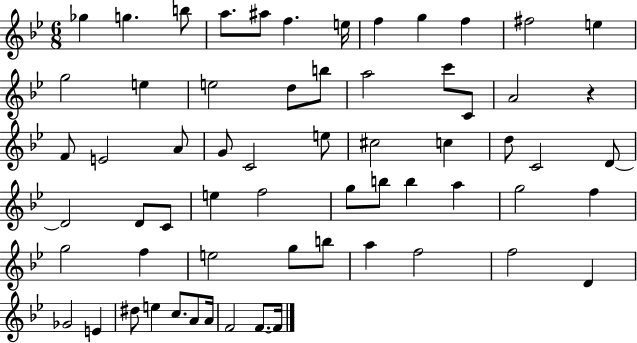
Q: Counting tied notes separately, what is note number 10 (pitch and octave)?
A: F5